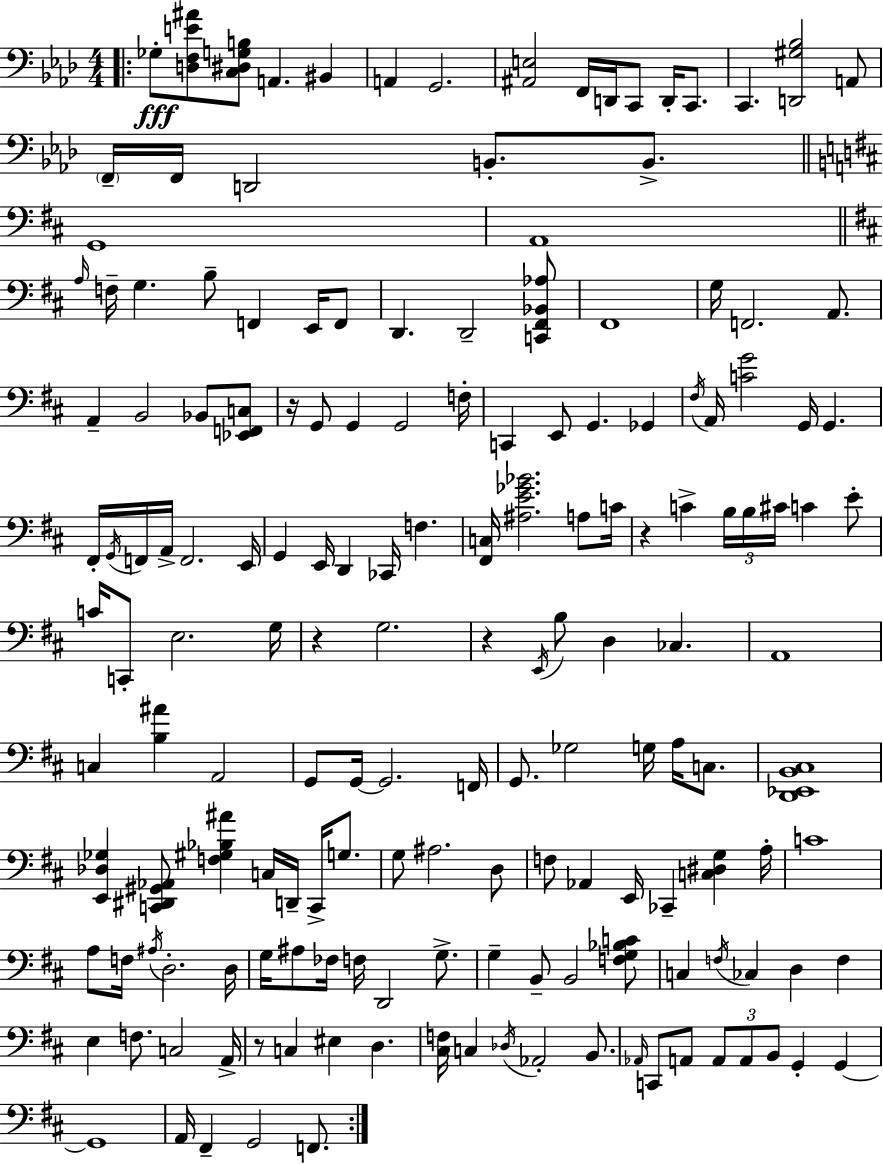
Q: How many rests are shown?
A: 5